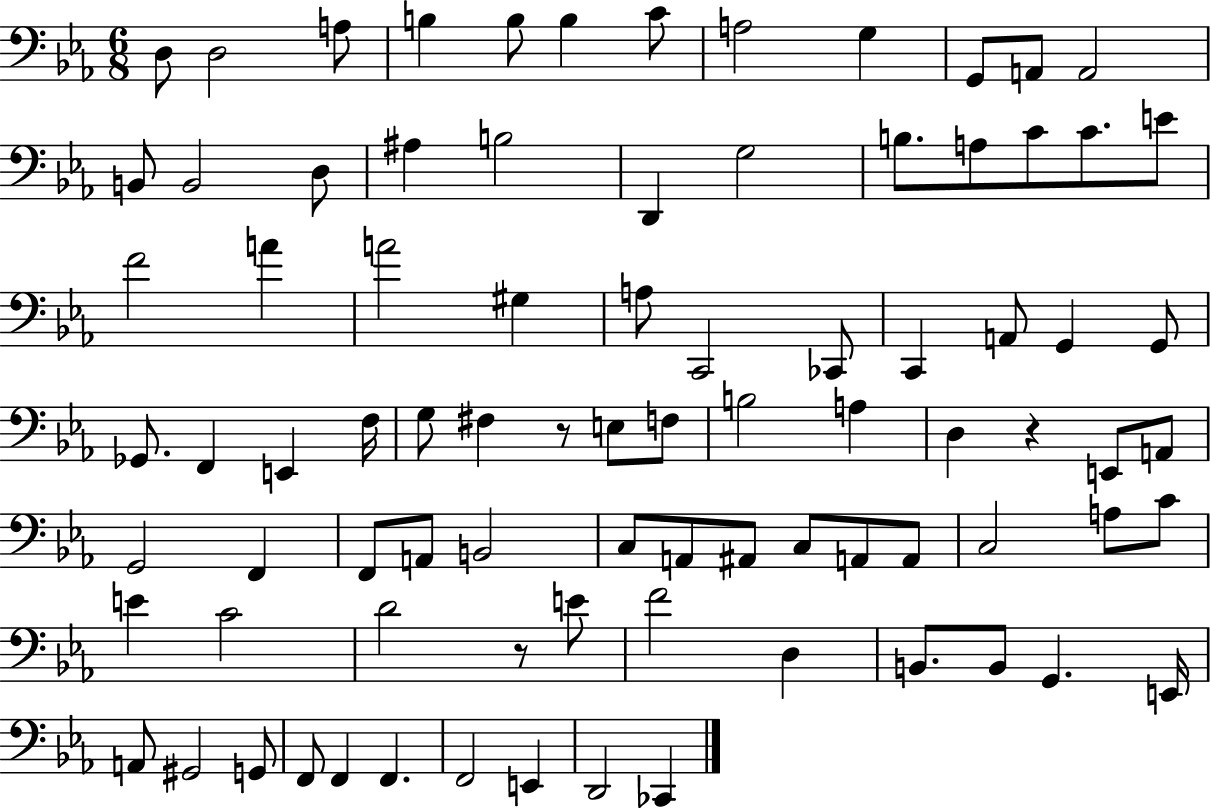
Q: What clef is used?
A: bass